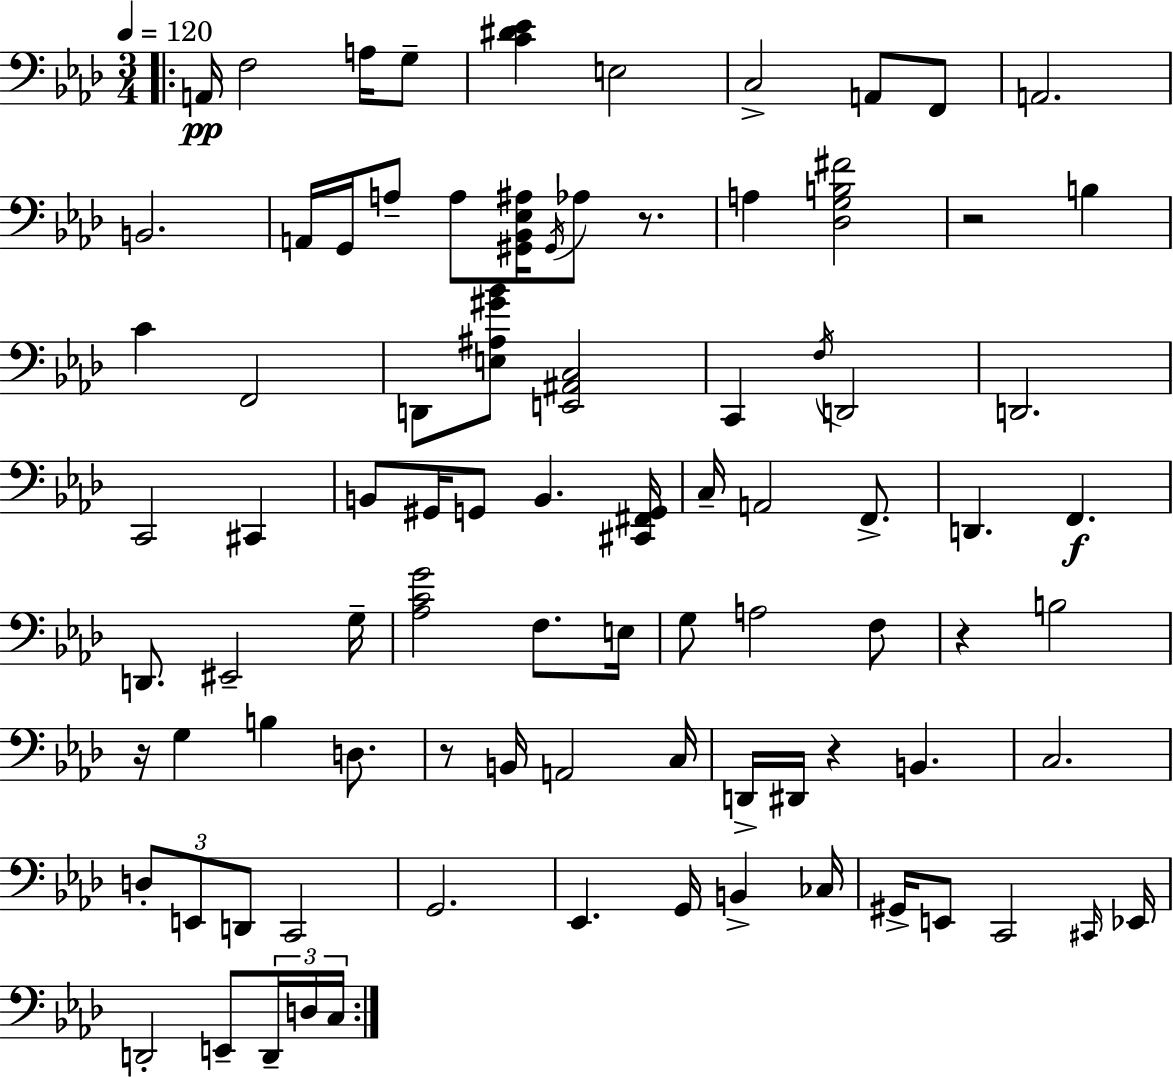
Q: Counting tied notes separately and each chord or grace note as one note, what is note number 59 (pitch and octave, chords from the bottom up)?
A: D2